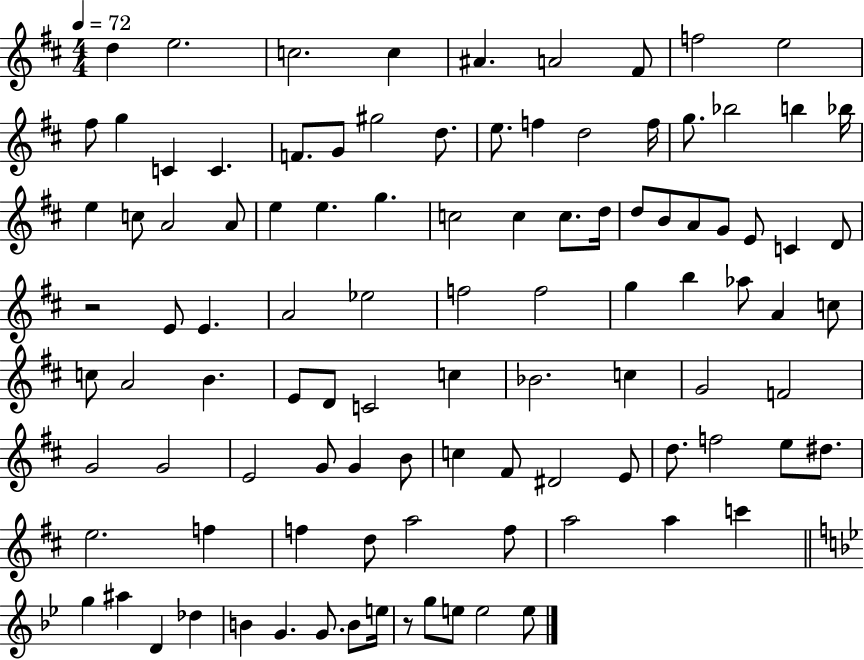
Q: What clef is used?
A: treble